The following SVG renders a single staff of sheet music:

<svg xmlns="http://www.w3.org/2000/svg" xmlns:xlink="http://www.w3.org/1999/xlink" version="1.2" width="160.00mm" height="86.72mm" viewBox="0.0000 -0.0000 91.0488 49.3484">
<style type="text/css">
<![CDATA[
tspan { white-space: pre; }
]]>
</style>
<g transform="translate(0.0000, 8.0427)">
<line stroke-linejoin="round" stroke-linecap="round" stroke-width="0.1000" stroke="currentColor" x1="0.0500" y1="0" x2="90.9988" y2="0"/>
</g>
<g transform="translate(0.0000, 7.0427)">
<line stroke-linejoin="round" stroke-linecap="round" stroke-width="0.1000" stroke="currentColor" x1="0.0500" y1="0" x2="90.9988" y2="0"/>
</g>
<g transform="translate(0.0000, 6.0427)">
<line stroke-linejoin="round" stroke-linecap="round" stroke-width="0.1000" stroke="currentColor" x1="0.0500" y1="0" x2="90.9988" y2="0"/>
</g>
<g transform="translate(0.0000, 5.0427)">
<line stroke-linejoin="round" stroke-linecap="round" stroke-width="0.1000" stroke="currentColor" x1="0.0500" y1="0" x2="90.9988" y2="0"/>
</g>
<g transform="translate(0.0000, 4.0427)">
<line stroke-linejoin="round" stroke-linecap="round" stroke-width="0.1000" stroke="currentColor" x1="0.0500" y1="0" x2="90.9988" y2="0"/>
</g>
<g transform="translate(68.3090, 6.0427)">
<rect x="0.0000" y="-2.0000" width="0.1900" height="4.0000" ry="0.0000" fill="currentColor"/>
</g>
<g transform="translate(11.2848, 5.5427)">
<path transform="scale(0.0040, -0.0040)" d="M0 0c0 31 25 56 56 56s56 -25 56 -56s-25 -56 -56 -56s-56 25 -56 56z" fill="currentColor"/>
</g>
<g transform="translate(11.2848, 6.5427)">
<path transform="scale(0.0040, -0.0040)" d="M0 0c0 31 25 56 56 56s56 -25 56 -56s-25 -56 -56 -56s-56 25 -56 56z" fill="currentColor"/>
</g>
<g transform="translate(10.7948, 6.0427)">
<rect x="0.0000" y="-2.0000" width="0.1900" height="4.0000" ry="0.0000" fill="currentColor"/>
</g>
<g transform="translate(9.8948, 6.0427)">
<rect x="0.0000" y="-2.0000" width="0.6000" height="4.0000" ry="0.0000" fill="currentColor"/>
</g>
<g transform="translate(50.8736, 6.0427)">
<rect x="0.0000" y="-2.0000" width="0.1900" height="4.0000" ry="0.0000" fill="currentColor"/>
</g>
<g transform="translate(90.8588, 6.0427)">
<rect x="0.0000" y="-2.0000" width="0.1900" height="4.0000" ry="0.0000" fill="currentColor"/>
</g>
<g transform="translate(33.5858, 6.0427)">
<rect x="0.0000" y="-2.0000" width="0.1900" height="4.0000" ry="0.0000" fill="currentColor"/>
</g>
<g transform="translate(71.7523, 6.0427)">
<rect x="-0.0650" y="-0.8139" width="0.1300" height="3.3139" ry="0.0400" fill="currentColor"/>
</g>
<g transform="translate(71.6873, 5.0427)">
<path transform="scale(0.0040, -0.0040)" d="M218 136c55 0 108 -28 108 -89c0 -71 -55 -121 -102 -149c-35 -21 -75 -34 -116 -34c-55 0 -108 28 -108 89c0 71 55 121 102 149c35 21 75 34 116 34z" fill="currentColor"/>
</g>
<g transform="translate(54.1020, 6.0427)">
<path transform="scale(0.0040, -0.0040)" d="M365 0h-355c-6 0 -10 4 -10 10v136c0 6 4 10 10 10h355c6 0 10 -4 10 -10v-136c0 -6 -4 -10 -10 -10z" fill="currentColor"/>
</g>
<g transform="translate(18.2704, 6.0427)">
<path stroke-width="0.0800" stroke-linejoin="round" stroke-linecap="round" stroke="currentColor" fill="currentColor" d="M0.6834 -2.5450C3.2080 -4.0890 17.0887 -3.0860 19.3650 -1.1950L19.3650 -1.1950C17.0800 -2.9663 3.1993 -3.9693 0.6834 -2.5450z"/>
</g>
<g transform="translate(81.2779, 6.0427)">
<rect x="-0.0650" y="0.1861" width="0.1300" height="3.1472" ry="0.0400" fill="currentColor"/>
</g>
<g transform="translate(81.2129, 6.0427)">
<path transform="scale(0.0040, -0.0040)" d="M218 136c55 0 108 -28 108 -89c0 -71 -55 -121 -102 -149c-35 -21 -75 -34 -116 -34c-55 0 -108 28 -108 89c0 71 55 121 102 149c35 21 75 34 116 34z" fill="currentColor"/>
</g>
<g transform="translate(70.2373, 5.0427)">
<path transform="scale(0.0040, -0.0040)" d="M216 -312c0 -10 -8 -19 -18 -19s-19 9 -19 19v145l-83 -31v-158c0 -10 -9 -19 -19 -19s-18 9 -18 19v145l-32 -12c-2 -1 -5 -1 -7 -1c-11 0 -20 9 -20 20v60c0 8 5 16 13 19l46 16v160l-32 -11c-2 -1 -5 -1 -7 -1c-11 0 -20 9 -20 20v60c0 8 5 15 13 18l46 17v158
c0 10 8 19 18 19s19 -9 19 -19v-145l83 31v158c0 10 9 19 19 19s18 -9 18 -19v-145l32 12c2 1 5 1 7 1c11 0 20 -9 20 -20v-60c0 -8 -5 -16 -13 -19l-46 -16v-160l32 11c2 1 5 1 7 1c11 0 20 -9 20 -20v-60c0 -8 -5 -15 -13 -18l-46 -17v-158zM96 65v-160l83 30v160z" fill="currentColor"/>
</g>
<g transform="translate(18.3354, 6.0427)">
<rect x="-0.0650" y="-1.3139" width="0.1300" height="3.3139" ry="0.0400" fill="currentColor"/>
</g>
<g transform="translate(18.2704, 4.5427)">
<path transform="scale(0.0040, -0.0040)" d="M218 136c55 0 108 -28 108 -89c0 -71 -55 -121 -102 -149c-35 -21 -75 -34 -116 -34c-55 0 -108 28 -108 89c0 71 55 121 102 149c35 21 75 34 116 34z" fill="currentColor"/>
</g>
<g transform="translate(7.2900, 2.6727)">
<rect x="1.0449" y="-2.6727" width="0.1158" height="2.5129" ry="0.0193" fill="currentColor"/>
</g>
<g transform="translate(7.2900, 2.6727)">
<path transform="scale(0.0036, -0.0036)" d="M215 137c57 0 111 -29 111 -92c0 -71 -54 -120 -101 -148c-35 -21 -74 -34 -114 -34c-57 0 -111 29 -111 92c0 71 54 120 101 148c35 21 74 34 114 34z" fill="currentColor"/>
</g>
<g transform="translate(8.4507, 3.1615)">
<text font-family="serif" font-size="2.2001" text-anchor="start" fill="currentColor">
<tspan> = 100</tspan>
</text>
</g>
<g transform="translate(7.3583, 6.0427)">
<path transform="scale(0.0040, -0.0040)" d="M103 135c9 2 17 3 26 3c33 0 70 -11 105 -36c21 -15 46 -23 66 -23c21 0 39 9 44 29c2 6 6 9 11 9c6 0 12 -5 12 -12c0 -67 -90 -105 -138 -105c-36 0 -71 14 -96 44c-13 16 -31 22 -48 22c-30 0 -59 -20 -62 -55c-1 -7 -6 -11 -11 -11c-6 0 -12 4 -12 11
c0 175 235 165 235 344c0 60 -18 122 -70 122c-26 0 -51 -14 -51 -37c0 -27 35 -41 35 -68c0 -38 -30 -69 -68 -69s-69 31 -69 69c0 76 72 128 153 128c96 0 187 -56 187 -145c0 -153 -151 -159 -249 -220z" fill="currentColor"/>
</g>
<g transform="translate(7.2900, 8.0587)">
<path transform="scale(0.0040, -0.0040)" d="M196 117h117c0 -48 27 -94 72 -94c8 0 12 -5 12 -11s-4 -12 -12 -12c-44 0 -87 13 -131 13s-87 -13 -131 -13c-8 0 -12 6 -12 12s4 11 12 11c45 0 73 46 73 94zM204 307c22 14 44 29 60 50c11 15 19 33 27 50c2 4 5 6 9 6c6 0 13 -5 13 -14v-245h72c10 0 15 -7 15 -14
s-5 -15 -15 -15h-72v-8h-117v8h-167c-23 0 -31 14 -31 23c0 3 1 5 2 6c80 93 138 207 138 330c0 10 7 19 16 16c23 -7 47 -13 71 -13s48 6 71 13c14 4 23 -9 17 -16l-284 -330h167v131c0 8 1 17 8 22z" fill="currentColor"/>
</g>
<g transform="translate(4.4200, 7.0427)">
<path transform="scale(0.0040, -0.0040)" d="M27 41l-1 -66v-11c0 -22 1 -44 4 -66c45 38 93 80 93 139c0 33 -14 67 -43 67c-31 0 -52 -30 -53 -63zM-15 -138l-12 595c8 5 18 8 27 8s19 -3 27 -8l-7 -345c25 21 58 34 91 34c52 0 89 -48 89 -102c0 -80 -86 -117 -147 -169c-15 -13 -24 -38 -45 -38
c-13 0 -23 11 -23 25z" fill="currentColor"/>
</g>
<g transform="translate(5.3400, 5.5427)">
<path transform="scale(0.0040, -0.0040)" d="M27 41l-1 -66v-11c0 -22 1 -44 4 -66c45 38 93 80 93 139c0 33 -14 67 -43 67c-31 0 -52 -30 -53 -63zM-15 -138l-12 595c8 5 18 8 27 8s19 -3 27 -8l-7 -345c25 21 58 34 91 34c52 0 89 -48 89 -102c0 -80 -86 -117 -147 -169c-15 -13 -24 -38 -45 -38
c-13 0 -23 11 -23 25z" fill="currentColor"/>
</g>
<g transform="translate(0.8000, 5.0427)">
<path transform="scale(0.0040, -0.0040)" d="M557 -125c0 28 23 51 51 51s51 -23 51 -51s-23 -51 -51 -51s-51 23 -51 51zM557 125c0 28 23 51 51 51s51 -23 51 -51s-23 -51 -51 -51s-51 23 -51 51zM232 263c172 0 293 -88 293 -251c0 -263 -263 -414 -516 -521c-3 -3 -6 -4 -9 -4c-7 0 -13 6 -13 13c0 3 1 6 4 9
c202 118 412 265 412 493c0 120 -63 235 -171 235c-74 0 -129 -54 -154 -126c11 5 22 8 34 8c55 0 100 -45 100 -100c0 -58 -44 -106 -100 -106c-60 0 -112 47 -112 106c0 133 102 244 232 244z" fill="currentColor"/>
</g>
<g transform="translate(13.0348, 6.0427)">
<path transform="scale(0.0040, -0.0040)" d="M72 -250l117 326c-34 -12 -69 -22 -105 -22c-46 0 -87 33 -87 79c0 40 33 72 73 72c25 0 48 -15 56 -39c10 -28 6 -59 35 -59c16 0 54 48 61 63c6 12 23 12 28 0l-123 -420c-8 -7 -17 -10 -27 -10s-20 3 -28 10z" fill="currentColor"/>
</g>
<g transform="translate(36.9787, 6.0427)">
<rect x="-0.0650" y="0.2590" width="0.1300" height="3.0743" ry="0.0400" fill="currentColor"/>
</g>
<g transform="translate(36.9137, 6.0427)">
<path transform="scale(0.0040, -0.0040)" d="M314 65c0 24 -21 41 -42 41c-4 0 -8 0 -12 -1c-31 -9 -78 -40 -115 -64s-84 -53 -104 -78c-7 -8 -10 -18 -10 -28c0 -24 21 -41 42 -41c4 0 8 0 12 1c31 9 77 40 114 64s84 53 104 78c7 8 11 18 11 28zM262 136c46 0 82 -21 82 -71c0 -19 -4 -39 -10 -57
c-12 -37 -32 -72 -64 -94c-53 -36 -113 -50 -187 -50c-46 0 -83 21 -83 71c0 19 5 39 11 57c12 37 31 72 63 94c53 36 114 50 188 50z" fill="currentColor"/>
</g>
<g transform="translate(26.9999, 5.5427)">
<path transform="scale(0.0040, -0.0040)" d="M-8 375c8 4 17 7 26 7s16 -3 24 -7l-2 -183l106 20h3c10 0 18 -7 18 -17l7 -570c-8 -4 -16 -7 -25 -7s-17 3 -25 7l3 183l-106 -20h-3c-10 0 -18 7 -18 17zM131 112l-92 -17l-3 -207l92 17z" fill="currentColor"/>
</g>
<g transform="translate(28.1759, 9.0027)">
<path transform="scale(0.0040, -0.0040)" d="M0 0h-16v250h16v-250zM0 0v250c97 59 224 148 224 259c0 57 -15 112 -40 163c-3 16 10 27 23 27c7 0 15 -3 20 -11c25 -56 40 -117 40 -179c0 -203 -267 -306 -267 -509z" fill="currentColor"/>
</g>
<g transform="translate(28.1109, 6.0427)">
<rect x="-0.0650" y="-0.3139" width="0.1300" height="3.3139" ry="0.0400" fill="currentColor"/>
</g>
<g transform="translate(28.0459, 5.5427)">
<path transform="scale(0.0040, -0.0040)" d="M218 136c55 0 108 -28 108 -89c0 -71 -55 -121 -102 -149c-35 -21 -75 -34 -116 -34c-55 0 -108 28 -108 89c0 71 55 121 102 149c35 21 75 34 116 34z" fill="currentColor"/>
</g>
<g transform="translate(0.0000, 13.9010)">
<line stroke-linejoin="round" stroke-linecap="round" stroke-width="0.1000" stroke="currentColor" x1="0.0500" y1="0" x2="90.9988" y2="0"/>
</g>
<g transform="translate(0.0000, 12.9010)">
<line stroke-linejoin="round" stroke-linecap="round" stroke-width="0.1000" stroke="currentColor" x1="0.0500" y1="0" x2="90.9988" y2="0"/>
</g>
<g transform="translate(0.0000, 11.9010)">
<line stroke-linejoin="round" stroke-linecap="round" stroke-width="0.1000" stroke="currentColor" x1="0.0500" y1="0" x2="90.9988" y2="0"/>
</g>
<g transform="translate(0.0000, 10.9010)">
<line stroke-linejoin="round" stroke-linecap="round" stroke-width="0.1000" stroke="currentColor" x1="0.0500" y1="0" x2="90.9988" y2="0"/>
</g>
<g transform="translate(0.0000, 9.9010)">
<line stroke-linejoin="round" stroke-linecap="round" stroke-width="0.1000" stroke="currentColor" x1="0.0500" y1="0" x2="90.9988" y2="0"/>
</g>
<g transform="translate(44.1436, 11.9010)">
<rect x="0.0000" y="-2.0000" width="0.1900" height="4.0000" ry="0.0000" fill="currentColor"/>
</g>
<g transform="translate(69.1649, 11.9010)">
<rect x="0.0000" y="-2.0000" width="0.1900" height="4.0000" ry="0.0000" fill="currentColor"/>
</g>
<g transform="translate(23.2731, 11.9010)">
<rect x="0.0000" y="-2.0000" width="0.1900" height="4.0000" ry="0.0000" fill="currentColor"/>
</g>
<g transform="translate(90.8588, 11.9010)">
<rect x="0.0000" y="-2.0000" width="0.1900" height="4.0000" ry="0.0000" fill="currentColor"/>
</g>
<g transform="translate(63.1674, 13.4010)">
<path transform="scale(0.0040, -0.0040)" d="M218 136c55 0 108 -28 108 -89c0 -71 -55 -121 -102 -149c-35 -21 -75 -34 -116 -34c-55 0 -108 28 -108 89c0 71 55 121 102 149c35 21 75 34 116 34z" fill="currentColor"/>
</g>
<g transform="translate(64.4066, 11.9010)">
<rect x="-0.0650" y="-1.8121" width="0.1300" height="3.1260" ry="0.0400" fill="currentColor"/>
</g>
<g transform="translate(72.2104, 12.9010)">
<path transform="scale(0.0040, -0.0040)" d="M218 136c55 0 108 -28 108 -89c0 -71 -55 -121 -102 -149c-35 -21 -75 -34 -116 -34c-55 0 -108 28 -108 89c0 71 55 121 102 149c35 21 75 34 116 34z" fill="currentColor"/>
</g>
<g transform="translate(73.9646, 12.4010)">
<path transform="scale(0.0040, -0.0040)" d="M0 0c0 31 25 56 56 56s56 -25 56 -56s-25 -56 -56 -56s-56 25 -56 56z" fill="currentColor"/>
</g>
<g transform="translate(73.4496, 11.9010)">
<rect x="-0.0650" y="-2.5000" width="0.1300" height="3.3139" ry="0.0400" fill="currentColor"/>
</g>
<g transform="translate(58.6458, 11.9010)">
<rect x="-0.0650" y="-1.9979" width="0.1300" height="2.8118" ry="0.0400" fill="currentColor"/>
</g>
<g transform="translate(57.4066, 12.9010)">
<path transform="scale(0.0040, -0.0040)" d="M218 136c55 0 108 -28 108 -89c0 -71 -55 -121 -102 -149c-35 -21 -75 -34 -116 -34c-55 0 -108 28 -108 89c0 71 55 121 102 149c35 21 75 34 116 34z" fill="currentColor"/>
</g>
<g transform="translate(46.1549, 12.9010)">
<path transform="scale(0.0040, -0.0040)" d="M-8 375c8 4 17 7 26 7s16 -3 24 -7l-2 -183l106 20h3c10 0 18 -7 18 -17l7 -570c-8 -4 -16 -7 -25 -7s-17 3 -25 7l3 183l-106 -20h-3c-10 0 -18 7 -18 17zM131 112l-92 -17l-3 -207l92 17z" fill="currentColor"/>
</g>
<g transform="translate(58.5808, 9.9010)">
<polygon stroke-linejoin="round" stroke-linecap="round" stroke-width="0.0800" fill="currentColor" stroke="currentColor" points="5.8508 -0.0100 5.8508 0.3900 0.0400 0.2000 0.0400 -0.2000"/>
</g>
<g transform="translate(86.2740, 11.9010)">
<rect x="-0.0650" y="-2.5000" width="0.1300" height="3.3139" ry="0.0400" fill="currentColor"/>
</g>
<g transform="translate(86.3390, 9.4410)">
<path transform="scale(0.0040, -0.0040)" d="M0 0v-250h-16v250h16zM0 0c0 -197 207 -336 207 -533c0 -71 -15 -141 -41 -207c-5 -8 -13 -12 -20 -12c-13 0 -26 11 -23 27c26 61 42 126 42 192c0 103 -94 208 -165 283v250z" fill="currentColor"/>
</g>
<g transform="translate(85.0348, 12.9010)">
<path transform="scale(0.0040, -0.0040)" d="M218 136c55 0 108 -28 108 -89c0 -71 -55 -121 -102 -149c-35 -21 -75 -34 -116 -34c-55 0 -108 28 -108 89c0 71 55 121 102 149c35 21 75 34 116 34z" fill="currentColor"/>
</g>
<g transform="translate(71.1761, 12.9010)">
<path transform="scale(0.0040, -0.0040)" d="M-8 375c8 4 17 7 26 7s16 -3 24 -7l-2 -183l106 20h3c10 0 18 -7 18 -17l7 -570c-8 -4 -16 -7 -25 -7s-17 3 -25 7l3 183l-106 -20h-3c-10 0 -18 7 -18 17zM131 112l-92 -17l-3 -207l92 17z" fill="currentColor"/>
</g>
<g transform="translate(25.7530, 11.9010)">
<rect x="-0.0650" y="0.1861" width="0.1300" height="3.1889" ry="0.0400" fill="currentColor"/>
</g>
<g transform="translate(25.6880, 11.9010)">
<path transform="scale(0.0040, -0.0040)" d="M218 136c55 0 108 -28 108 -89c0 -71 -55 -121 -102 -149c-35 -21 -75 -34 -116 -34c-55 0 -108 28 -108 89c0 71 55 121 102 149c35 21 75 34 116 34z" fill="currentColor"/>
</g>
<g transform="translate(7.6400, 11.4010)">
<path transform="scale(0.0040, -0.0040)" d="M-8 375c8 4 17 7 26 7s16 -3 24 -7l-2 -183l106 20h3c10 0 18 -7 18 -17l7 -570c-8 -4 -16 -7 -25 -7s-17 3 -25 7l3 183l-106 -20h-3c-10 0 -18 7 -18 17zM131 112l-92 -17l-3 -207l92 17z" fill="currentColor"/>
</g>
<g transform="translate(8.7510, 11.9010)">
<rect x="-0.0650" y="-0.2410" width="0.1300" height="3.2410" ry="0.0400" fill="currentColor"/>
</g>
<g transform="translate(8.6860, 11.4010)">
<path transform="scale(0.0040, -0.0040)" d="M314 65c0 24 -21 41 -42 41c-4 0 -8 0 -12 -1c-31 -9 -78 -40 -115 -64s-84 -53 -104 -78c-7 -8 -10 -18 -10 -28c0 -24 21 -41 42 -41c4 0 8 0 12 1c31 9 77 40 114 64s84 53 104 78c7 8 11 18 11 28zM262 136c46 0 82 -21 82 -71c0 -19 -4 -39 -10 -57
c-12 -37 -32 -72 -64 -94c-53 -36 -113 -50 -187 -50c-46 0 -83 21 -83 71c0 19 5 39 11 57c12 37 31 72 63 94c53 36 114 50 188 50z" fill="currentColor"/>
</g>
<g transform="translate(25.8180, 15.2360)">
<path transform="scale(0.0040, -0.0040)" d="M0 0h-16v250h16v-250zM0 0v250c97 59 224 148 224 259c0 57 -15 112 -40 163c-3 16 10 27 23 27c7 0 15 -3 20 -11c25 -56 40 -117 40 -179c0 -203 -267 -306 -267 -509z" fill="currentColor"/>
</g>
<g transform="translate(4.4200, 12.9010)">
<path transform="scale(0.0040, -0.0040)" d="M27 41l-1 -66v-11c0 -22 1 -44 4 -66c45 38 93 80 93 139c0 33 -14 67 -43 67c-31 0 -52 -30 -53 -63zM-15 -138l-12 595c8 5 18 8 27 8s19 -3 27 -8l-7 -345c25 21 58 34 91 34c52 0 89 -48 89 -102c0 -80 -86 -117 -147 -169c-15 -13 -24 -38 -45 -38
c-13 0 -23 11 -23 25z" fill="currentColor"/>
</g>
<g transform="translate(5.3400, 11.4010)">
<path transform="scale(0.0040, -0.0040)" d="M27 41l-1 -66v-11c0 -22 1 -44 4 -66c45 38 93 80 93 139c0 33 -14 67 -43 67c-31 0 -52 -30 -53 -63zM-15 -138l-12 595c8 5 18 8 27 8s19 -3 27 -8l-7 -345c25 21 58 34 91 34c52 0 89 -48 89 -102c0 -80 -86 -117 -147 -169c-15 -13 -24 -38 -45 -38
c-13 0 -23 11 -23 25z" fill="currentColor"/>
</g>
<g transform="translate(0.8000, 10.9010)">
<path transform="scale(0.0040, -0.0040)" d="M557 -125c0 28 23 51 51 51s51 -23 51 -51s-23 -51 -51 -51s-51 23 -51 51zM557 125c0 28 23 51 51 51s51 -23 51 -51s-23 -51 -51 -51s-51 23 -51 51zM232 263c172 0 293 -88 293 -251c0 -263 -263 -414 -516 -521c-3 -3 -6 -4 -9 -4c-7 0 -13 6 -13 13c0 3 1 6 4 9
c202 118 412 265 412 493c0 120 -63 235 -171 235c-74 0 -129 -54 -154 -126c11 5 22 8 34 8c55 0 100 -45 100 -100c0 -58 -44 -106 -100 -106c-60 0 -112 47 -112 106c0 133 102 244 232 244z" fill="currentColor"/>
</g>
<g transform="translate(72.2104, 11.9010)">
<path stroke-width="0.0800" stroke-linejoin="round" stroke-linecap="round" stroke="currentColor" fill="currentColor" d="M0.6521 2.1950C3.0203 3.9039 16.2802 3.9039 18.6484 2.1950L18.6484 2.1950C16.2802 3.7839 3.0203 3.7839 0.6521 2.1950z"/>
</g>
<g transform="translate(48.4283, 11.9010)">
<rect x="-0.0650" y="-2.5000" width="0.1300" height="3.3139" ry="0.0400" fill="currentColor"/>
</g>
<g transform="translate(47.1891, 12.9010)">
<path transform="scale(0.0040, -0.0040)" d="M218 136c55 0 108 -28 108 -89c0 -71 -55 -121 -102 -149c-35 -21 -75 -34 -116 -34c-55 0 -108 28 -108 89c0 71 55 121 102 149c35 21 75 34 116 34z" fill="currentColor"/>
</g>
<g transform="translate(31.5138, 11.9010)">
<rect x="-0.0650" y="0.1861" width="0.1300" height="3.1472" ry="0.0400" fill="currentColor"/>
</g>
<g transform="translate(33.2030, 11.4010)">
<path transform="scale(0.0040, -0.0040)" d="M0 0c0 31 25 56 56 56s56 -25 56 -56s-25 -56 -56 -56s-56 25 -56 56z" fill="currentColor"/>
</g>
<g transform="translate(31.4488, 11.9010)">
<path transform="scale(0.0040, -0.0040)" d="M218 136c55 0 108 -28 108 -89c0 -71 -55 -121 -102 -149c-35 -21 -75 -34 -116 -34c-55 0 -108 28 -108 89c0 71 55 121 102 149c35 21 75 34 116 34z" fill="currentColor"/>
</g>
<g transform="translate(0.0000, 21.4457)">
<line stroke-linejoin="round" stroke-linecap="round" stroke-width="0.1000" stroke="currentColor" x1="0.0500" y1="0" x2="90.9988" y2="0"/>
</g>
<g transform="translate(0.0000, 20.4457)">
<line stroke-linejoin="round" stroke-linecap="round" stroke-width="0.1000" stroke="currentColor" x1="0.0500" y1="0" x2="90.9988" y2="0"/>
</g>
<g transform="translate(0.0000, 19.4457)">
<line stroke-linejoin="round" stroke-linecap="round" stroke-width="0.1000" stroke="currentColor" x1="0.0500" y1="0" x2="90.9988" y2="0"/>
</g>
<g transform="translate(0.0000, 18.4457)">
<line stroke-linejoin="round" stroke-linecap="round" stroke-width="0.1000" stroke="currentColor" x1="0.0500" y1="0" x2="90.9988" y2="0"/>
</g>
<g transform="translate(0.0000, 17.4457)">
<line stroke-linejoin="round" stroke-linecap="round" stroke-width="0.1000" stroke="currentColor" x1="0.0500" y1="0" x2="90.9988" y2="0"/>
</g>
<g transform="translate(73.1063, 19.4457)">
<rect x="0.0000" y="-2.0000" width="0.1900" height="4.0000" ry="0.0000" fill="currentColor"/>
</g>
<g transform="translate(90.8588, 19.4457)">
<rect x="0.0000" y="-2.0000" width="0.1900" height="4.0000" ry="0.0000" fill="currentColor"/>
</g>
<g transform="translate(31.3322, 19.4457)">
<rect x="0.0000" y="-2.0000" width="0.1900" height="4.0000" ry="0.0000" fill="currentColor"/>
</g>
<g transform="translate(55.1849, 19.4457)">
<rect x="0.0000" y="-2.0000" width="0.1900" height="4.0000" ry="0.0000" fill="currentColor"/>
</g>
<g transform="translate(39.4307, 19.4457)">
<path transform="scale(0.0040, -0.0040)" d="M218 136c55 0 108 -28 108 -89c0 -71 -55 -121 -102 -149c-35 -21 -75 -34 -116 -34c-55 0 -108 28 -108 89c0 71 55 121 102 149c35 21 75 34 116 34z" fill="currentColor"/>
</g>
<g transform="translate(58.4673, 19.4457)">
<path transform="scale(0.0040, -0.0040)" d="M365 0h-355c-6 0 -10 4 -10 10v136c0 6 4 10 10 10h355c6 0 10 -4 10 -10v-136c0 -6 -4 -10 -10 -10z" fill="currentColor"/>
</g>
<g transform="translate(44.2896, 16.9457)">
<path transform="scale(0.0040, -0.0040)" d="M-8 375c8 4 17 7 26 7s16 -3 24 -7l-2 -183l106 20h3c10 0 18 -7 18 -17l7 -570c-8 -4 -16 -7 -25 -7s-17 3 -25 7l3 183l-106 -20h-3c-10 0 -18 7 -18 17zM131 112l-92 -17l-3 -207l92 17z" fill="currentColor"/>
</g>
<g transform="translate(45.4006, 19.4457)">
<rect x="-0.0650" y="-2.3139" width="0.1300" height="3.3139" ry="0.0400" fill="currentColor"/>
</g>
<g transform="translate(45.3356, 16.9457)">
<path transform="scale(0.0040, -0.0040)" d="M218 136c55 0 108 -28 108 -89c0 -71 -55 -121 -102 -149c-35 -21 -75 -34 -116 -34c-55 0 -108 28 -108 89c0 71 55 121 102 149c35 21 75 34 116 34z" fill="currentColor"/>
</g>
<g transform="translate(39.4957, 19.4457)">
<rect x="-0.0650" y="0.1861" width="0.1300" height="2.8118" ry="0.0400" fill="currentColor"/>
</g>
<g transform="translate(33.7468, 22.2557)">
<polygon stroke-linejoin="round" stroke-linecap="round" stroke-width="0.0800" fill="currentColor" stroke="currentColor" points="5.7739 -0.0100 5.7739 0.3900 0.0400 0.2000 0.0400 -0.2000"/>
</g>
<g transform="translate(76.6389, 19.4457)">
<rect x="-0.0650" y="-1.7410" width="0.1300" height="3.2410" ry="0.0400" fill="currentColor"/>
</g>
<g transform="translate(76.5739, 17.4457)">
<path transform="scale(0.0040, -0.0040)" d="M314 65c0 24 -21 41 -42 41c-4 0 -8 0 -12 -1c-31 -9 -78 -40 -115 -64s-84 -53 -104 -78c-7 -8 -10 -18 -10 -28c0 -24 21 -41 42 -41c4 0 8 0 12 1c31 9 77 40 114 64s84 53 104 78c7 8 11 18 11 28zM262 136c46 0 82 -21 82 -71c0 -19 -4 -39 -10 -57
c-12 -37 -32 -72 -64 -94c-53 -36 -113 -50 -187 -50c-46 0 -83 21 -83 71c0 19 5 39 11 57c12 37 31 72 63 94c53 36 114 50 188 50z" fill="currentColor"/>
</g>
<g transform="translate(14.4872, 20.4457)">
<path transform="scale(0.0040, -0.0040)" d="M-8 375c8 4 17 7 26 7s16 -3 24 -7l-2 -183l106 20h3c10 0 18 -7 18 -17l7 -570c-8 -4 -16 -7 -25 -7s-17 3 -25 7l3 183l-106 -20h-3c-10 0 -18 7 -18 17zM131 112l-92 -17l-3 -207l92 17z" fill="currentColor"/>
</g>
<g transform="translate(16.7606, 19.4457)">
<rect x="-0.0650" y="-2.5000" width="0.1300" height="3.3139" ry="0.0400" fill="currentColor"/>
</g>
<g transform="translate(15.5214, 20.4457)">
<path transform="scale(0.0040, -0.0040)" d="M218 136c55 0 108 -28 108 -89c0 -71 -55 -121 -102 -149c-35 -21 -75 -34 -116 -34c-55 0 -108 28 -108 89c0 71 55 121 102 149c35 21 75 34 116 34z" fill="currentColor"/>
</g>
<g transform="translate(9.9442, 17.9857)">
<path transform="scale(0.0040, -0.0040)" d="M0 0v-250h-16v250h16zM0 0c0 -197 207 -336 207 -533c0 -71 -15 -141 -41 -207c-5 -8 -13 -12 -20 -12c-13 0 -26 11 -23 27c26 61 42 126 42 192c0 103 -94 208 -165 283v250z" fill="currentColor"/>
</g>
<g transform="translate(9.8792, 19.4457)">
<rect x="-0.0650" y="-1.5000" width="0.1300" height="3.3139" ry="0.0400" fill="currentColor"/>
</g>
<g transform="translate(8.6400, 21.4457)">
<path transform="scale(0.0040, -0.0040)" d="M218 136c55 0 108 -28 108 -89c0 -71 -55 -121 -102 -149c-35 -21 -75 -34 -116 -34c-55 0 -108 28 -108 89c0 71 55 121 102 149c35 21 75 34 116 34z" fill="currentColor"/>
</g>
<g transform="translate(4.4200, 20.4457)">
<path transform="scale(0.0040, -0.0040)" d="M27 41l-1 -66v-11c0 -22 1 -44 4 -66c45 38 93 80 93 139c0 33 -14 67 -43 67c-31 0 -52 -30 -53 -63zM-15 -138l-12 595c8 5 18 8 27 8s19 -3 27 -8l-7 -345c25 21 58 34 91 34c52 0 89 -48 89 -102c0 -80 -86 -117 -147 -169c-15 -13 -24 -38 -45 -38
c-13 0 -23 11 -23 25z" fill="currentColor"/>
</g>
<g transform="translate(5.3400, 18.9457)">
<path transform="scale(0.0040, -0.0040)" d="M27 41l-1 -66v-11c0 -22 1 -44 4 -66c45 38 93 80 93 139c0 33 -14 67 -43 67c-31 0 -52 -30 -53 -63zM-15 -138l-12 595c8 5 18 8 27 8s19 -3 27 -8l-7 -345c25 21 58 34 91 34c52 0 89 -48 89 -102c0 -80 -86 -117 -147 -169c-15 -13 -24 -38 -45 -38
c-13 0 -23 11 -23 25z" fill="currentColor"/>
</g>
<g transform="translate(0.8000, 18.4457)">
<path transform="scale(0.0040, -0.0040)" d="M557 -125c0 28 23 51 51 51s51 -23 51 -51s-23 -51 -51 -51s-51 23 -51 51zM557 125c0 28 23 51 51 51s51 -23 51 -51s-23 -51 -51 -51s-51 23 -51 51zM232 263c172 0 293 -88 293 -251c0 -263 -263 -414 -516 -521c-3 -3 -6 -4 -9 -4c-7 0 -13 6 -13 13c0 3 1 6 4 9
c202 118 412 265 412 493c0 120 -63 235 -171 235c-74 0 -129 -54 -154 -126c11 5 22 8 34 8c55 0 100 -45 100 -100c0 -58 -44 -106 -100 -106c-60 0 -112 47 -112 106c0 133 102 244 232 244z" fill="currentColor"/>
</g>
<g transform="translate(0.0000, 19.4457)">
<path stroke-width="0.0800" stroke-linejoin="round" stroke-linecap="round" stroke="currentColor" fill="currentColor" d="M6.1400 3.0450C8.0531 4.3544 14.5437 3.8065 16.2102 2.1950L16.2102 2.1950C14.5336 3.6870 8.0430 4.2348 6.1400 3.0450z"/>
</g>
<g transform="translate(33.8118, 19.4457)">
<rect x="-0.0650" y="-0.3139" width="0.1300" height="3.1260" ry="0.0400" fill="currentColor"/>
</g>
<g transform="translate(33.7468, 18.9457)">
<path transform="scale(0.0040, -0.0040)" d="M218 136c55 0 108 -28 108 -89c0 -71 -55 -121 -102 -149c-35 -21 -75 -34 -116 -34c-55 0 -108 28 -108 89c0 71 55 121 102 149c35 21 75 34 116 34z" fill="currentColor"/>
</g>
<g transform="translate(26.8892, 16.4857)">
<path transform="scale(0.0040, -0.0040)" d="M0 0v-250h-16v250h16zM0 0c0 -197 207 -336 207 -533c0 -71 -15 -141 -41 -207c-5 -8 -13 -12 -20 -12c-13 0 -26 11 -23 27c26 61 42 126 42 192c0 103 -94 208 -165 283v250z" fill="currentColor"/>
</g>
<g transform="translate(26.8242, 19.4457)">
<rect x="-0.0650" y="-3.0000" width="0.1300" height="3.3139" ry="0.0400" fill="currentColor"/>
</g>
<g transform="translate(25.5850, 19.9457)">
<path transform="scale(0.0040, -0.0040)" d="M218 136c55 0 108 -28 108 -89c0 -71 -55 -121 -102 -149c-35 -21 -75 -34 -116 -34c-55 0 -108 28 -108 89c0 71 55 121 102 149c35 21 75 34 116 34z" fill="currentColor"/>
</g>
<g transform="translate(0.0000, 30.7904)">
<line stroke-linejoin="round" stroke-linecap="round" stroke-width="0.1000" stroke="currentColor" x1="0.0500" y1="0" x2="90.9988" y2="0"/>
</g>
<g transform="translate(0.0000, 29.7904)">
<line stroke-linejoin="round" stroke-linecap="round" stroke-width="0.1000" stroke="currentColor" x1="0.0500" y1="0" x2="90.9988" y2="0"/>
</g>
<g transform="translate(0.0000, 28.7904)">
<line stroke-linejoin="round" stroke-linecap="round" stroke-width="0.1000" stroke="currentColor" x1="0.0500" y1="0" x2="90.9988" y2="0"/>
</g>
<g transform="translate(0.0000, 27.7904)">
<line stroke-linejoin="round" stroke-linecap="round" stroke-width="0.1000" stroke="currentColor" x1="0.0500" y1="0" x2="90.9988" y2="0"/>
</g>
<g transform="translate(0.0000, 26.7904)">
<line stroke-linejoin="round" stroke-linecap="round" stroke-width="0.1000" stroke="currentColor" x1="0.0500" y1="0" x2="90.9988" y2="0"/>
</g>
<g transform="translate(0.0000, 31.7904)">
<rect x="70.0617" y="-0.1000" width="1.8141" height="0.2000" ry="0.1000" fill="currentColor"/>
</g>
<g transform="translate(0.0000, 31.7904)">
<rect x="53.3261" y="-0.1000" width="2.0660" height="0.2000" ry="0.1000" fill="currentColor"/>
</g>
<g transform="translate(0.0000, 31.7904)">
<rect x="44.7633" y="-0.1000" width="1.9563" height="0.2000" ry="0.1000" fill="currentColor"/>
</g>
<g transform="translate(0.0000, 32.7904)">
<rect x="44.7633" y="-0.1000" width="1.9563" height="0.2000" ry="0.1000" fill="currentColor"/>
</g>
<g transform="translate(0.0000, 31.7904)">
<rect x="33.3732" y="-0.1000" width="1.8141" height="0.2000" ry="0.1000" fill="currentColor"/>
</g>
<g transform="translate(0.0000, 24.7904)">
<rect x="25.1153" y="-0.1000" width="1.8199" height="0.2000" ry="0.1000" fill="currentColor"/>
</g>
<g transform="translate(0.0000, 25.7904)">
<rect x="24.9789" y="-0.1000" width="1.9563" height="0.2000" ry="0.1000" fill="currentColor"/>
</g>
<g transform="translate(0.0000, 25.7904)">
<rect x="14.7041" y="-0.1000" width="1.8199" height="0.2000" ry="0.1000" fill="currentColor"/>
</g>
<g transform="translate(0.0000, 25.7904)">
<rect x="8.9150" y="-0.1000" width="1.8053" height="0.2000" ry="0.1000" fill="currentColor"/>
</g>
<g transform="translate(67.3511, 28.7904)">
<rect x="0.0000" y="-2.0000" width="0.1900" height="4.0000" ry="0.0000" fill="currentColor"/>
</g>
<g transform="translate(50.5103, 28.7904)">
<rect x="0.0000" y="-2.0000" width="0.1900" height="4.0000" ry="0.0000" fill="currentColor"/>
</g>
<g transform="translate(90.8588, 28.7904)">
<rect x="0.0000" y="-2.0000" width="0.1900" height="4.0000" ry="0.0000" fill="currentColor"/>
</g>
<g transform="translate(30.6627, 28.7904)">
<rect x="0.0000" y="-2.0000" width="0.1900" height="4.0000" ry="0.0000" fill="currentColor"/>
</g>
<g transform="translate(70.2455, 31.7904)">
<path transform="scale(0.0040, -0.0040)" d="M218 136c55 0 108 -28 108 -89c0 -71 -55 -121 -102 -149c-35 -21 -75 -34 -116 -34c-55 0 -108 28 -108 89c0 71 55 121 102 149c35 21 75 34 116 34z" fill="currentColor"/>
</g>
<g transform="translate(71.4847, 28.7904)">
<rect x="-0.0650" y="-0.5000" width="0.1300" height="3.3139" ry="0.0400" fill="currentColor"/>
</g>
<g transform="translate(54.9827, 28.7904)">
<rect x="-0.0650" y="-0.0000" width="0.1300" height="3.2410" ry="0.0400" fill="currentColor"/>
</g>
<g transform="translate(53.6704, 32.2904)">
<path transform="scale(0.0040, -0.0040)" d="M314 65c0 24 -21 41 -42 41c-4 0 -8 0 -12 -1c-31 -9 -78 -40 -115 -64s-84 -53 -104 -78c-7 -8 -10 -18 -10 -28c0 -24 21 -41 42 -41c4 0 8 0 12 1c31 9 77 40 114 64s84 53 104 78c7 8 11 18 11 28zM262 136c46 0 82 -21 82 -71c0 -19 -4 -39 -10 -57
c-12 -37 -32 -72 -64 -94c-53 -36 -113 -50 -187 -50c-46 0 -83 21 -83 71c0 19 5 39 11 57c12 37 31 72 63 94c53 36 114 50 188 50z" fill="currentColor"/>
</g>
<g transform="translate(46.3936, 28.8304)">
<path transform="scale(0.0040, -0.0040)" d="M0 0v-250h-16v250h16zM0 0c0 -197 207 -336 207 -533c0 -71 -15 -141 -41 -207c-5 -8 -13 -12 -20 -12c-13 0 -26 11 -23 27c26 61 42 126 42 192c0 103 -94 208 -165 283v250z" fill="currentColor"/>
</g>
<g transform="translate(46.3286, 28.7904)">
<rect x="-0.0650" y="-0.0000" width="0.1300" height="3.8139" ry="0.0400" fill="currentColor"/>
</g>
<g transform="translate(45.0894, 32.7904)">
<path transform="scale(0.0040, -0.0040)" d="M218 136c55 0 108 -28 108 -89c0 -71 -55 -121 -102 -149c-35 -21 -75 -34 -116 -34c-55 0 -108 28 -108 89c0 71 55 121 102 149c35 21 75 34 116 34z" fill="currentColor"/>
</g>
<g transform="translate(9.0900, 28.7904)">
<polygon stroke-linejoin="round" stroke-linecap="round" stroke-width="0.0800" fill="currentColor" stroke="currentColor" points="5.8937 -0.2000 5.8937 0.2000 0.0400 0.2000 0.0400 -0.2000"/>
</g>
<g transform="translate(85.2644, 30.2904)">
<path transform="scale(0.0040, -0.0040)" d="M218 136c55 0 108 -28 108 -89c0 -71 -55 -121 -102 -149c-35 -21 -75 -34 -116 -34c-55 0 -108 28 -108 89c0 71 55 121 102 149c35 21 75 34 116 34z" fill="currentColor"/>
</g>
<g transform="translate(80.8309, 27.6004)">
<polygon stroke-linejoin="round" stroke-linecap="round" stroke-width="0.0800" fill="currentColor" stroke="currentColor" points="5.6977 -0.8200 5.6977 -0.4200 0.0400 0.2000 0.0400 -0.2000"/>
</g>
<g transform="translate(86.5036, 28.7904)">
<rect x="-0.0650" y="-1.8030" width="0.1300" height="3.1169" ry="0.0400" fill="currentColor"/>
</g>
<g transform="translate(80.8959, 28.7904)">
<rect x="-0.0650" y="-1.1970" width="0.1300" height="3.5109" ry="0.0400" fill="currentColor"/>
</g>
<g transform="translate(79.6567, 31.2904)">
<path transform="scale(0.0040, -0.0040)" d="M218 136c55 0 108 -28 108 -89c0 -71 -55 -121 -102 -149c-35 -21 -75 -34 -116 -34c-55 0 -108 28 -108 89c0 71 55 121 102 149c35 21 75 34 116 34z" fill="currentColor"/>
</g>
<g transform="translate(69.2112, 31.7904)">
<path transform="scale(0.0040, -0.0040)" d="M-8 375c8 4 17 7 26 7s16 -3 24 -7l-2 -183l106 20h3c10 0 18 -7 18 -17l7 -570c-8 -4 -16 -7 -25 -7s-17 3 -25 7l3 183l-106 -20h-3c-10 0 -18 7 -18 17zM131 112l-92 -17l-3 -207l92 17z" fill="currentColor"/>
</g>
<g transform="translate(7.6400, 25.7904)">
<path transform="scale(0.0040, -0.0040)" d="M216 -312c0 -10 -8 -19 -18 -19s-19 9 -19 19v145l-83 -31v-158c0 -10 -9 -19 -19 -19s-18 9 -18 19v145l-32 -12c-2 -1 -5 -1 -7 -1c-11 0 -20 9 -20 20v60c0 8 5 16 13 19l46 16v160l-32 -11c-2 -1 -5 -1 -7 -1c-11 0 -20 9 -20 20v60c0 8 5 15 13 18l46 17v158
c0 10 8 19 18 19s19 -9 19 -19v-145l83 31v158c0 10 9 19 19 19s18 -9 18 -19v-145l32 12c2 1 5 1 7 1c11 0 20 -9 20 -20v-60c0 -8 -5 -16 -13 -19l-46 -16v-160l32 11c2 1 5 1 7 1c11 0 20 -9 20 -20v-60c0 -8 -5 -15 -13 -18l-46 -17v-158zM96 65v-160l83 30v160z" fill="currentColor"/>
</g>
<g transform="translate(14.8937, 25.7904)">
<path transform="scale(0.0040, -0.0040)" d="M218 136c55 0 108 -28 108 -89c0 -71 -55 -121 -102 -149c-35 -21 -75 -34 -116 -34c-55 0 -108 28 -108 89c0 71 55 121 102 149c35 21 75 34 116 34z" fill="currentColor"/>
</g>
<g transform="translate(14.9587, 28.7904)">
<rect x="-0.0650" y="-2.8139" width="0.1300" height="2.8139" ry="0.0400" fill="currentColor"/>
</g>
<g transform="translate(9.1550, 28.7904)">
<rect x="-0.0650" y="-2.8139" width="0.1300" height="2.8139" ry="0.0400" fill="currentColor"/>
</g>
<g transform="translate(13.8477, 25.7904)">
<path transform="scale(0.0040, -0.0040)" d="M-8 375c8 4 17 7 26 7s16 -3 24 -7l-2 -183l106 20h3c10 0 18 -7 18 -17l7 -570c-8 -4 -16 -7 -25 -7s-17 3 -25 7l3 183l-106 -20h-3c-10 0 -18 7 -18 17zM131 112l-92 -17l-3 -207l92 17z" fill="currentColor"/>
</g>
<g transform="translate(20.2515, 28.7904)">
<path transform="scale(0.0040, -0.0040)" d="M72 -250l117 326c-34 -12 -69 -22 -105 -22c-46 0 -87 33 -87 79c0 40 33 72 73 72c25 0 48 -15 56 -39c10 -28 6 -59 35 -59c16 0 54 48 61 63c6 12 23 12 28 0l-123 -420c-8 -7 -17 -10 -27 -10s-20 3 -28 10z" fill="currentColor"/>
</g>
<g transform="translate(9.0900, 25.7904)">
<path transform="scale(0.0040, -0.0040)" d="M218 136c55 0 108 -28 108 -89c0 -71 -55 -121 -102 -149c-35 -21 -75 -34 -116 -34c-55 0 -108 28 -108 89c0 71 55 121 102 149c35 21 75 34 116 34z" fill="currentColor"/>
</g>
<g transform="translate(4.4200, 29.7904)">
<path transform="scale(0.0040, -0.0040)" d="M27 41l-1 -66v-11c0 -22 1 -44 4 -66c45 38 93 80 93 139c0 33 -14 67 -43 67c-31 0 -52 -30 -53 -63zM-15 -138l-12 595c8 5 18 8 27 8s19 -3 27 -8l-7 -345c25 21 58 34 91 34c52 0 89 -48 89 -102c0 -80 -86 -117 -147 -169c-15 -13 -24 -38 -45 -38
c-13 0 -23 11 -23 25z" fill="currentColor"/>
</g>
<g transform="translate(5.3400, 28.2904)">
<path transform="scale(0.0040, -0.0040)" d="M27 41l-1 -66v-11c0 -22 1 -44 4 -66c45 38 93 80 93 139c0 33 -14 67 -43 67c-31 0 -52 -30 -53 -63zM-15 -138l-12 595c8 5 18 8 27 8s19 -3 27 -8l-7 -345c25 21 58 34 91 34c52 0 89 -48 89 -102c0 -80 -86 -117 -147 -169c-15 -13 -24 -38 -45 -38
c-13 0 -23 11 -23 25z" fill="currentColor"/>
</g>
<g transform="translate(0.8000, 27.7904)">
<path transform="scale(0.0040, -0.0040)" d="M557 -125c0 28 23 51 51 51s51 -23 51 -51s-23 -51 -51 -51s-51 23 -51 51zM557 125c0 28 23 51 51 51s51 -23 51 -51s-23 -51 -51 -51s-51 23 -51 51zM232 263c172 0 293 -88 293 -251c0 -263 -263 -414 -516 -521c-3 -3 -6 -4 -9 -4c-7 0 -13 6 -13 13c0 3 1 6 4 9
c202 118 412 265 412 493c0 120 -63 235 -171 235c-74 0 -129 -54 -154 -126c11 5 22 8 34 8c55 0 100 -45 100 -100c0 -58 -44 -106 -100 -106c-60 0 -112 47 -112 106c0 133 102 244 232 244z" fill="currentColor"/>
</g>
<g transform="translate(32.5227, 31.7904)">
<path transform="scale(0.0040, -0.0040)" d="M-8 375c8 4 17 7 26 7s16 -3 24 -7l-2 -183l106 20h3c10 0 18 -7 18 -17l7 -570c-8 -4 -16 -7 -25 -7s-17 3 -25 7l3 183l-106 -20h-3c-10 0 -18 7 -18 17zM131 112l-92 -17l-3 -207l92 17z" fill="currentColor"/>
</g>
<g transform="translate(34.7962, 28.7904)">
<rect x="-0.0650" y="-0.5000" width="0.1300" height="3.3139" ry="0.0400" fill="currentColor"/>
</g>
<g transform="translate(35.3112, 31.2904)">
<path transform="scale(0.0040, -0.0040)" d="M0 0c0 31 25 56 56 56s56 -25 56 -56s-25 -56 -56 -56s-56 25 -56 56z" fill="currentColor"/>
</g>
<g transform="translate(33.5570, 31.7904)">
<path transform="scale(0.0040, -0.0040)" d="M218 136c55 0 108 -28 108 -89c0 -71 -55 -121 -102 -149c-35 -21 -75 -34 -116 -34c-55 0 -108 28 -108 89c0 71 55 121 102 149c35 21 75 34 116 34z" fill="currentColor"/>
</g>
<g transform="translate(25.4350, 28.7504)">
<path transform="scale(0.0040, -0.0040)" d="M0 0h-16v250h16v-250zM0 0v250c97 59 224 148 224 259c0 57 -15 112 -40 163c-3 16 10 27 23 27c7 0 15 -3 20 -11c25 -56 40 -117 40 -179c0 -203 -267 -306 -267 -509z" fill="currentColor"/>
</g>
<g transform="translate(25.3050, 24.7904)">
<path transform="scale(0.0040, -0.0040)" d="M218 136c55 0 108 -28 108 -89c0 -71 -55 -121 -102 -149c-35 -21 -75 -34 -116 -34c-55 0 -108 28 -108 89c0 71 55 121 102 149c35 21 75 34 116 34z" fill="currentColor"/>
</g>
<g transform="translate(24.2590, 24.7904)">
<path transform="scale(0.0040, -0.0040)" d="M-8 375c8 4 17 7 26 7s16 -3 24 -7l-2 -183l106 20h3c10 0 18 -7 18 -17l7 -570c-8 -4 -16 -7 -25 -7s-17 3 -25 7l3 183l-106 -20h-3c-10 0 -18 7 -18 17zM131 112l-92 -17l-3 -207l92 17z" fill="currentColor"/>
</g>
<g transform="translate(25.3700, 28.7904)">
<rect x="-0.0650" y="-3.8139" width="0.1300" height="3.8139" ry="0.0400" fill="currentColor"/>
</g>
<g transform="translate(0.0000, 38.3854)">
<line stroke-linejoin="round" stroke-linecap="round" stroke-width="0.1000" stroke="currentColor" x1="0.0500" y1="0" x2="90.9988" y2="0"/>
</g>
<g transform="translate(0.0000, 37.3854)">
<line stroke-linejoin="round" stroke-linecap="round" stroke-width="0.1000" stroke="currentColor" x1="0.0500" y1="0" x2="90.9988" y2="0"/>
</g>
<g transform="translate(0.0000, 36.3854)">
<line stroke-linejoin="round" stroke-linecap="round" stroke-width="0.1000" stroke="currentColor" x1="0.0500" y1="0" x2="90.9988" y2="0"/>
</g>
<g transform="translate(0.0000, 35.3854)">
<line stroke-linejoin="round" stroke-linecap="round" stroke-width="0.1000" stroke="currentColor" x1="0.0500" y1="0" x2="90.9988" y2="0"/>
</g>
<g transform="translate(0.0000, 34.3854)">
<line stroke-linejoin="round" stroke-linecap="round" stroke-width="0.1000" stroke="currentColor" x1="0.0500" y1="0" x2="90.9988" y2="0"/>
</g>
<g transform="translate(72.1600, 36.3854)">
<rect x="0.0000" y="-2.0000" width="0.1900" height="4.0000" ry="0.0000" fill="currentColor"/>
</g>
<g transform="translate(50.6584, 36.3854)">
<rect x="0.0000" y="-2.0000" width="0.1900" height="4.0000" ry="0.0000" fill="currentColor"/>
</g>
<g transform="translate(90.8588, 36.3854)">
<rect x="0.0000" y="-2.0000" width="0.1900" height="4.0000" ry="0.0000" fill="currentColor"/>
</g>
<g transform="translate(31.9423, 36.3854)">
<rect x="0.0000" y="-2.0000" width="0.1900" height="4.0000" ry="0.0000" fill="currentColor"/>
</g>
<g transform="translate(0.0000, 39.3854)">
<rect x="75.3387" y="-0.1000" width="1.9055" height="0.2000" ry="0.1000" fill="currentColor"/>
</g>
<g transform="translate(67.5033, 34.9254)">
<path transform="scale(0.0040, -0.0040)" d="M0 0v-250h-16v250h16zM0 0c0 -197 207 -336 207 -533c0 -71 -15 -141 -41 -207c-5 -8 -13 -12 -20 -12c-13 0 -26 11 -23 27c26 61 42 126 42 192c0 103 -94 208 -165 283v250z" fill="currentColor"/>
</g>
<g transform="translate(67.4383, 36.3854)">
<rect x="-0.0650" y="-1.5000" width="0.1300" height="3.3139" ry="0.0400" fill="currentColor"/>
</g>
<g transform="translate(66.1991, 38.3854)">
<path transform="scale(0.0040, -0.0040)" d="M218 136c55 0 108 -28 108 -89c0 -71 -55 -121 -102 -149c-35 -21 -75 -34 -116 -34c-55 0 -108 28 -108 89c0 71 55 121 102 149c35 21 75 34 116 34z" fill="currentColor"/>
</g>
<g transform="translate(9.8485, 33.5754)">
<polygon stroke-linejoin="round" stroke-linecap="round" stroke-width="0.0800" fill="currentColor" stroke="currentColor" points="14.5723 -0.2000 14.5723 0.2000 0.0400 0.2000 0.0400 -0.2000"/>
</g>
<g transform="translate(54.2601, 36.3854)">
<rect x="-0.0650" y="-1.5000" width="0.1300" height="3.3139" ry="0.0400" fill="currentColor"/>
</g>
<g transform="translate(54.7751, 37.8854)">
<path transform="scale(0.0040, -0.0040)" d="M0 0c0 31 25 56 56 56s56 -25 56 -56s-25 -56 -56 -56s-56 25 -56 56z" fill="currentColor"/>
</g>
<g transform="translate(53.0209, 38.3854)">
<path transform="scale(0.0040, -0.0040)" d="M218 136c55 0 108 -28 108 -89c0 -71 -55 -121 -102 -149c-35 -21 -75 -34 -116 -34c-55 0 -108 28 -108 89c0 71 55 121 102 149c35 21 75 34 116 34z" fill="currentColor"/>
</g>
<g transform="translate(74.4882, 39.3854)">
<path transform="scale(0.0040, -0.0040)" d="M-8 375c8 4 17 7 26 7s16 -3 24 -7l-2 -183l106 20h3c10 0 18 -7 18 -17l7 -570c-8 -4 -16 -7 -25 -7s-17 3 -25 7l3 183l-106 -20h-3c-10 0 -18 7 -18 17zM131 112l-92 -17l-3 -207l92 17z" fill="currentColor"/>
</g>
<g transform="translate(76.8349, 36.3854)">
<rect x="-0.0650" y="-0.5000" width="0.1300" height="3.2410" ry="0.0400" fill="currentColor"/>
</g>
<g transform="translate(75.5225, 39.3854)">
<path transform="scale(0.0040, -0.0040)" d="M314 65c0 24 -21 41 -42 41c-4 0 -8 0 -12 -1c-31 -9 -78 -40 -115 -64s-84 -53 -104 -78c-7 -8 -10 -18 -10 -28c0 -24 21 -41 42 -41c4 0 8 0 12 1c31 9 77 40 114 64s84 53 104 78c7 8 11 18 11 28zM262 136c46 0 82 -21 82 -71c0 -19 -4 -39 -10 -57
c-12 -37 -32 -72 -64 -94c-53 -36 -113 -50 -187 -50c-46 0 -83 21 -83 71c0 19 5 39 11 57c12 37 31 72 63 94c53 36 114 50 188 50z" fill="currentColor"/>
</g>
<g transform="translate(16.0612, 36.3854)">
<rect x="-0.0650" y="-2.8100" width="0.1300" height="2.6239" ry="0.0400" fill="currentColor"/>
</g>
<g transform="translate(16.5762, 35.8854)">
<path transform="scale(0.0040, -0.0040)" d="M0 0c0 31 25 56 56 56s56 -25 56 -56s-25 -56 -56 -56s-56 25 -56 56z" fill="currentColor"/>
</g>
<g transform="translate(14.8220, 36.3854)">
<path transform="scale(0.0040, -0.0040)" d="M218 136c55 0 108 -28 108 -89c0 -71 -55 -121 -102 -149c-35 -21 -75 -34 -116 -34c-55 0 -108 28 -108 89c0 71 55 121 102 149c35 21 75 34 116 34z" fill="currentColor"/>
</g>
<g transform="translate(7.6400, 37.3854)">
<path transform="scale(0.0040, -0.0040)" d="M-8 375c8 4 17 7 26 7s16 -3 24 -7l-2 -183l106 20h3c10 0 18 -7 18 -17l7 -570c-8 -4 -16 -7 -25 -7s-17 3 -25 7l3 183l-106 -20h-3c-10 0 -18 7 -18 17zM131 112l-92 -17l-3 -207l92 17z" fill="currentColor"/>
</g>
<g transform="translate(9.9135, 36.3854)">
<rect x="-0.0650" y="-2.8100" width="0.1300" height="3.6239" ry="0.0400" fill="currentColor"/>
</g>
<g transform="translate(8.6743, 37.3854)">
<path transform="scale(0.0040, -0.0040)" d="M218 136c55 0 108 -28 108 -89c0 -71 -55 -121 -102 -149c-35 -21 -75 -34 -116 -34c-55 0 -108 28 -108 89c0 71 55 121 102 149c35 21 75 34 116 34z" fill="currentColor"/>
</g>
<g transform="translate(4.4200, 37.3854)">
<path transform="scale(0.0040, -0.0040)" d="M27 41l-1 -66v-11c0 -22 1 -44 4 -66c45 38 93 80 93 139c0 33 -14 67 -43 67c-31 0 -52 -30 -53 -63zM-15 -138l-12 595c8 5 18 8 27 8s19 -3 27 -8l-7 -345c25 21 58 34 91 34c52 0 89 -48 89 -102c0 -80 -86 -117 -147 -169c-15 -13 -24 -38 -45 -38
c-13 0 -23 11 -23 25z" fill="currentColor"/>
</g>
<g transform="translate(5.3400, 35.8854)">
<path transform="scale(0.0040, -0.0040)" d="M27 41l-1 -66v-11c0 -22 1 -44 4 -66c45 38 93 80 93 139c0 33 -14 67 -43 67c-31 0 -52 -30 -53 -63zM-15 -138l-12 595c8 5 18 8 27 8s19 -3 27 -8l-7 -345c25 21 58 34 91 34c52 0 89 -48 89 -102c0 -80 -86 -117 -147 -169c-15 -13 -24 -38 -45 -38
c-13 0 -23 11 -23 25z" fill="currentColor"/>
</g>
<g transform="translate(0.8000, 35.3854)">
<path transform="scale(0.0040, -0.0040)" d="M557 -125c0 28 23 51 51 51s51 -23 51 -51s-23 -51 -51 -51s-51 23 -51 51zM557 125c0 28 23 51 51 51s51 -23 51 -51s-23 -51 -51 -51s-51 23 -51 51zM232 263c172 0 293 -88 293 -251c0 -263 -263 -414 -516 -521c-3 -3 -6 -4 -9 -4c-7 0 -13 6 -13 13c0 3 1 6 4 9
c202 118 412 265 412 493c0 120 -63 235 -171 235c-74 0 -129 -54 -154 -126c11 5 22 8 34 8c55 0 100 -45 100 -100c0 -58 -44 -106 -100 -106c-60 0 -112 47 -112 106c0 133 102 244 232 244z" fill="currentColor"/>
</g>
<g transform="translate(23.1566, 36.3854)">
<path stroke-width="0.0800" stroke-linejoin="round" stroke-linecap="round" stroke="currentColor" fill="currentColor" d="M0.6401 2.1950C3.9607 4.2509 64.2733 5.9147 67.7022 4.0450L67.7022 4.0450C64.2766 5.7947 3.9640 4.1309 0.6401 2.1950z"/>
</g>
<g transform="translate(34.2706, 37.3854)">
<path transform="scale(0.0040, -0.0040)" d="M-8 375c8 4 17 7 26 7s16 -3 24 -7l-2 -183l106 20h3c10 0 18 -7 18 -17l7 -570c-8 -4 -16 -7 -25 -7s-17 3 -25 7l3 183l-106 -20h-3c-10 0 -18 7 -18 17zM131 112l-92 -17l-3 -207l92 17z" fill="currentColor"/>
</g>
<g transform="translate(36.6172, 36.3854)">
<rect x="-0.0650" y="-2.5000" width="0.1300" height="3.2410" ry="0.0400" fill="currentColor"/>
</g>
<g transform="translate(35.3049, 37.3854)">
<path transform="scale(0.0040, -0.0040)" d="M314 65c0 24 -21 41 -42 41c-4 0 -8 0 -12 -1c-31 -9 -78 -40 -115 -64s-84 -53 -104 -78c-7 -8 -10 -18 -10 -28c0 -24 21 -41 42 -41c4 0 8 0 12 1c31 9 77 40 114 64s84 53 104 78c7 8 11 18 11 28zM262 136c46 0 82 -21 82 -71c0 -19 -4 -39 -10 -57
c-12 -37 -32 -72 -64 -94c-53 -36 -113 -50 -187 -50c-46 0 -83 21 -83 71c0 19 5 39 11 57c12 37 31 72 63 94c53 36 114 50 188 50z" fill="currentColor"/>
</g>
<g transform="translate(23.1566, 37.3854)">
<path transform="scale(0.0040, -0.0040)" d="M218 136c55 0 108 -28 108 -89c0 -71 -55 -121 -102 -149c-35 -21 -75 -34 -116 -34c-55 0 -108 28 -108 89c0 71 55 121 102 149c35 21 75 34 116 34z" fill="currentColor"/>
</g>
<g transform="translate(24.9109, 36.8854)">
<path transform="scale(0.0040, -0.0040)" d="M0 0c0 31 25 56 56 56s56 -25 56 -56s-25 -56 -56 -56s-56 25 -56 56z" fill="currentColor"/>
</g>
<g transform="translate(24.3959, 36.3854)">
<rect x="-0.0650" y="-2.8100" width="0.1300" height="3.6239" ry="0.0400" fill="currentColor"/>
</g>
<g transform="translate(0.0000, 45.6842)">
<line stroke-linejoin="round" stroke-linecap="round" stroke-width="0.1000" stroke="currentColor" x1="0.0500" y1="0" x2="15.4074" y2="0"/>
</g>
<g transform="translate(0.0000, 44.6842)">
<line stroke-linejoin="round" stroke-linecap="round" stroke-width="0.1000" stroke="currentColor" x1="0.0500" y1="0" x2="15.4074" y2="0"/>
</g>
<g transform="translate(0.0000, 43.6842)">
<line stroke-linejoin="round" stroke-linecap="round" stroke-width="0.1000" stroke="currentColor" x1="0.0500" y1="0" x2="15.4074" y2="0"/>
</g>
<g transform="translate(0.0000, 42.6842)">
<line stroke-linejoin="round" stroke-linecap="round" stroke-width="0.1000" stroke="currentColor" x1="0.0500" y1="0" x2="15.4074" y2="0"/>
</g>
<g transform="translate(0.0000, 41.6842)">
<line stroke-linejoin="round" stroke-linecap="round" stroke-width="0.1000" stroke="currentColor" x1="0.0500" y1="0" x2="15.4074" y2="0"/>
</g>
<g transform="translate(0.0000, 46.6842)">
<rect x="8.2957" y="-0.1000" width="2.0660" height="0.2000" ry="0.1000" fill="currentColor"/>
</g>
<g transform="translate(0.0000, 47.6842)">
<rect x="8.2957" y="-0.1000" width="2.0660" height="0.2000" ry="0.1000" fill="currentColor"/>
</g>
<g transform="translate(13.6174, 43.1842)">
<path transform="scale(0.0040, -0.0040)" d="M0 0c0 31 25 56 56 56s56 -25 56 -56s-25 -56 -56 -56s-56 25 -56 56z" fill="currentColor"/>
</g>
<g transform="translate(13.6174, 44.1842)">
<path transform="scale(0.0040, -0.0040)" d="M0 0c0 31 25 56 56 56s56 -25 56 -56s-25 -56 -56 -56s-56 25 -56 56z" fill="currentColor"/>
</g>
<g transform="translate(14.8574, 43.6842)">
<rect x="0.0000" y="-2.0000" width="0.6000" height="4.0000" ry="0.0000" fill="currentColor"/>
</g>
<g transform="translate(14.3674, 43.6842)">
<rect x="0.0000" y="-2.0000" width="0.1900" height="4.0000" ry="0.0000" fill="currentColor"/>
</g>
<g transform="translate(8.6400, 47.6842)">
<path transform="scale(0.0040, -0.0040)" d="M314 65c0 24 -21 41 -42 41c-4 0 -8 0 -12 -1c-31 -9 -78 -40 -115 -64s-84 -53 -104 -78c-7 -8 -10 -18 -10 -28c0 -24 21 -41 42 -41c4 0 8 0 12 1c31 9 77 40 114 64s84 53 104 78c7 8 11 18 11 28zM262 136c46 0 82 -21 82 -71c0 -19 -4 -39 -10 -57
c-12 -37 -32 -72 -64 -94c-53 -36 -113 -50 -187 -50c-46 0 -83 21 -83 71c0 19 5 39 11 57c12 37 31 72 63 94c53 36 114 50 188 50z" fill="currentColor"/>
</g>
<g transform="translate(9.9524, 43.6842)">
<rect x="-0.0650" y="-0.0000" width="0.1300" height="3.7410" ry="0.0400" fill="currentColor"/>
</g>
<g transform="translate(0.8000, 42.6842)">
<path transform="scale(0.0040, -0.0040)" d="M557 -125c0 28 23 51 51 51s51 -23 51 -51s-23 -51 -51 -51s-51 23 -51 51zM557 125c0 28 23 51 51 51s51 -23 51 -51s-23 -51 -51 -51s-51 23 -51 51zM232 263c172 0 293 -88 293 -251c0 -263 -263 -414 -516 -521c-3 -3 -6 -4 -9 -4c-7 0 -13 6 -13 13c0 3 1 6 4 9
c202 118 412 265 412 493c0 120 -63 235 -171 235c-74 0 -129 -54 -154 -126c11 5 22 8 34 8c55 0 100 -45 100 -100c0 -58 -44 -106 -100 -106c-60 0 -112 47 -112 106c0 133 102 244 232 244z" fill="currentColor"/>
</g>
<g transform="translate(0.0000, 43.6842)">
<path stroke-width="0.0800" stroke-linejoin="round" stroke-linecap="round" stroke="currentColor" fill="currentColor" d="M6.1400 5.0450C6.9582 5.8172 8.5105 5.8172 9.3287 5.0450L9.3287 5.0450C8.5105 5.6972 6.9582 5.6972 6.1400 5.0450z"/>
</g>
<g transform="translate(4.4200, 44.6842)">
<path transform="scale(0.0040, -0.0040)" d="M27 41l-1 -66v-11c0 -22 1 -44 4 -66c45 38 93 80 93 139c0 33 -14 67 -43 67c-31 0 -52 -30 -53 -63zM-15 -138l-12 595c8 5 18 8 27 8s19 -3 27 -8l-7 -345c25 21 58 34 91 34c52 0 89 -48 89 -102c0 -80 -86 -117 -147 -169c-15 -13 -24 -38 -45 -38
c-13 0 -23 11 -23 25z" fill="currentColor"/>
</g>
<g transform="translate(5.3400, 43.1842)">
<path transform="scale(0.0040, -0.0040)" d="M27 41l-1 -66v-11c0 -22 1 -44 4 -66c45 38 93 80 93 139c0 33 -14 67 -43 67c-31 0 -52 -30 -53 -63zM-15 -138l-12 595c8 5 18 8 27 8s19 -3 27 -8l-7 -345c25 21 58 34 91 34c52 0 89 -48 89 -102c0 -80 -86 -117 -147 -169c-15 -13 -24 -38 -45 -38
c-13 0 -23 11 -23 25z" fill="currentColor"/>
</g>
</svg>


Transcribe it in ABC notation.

X:1
T:
M:2/4
L:1/8
Q:1/4=100
K:Bb clef=bass
|: z (G,2 =E, | D,4) | z4 | ^F,2 D,2 |
=E,4 | D, D,3 | =B,,2 =B,, A,, | (=B,,3 =B,, |
G,, =B,,2) C, | E, D, =B,2 | z4 | A,4 |
^C =C z =E | =E,,3 C,, | D,,4 | =E,,2 F,, A,, |
=B,, D,3/2 (=B,,3/2 | =B,,4 | G,,3 G,, | =E,,4 |
C,,4) :|